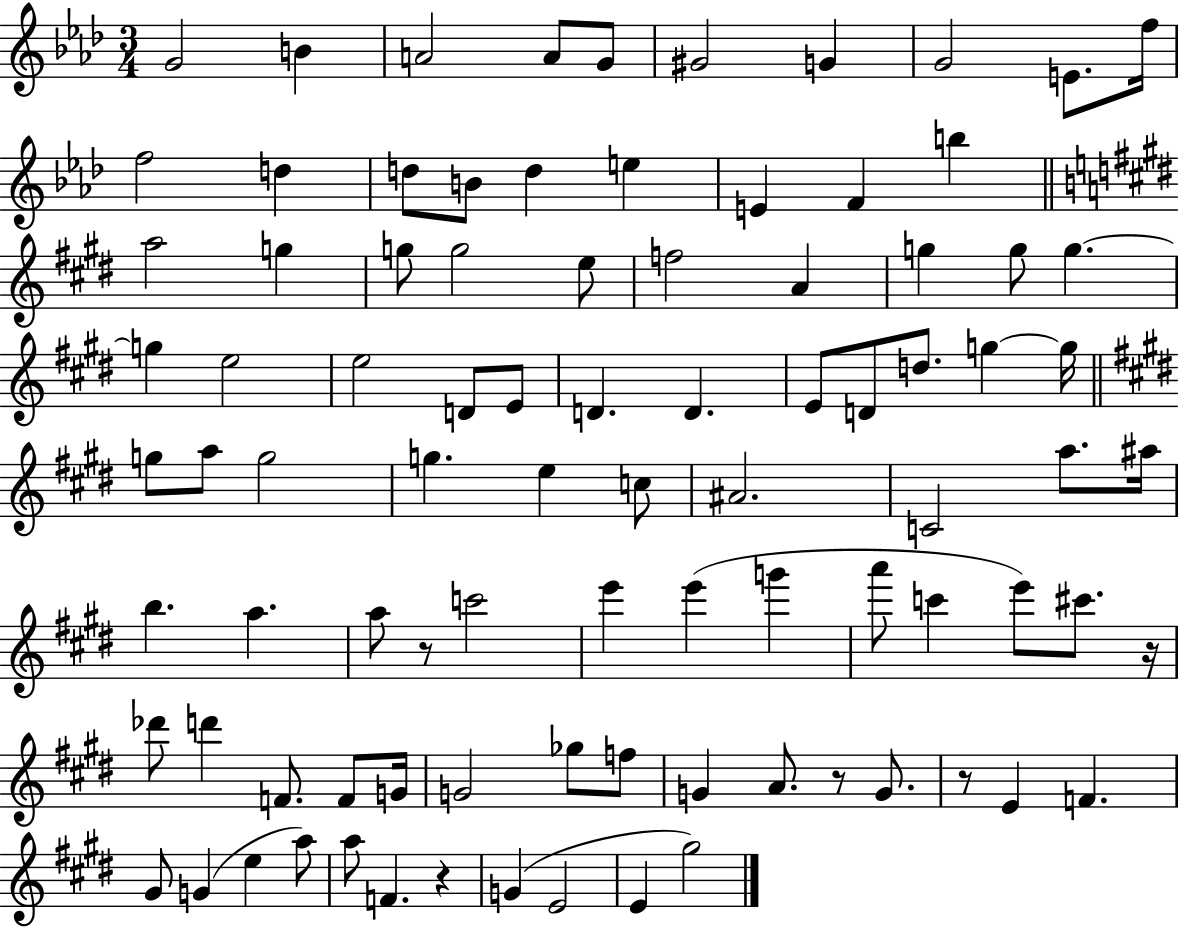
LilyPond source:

{
  \clef treble
  \numericTimeSignature
  \time 3/4
  \key aes \major
  g'2 b'4 | a'2 a'8 g'8 | gis'2 g'4 | g'2 e'8. f''16 | \break f''2 d''4 | d''8 b'8 d''4 e''4 | e'4 f'4 b''4 | \bar "||" \break \key e \major a''2 g''4 | g''8 g''2 e''8 | f''2 a'4 | g''4 g''8 g''4.~ | \break g''4 e''2 | e''2 d'8 e'8 | d'4. d'4. | e'8 d'8 d''8. g''4~ g''16 | \break \bar "||" \break \key e \major g''8 a''8 g''2 | g''4. e''4 c''8 | ais'2. | c'2 a''8. ais''16 | \break b''4. a''4. | a''8 r8 c'''2 | e'''4 e'''4( g'''4 | a'''8 c'''4 e'''8) cis'''8. r16 | \break des'''8 d'''4 f'8. f'8 g'16 | g'2 ges''8 f''8 | g'4 a'8. r8 g'8. | r8 e'4 f'4. | \break gis'8 g'4( e''4 a''8) | a''8 f'4. r4 | g'4( e'2 | e'4 gis''2) | \break \bar "|."
}